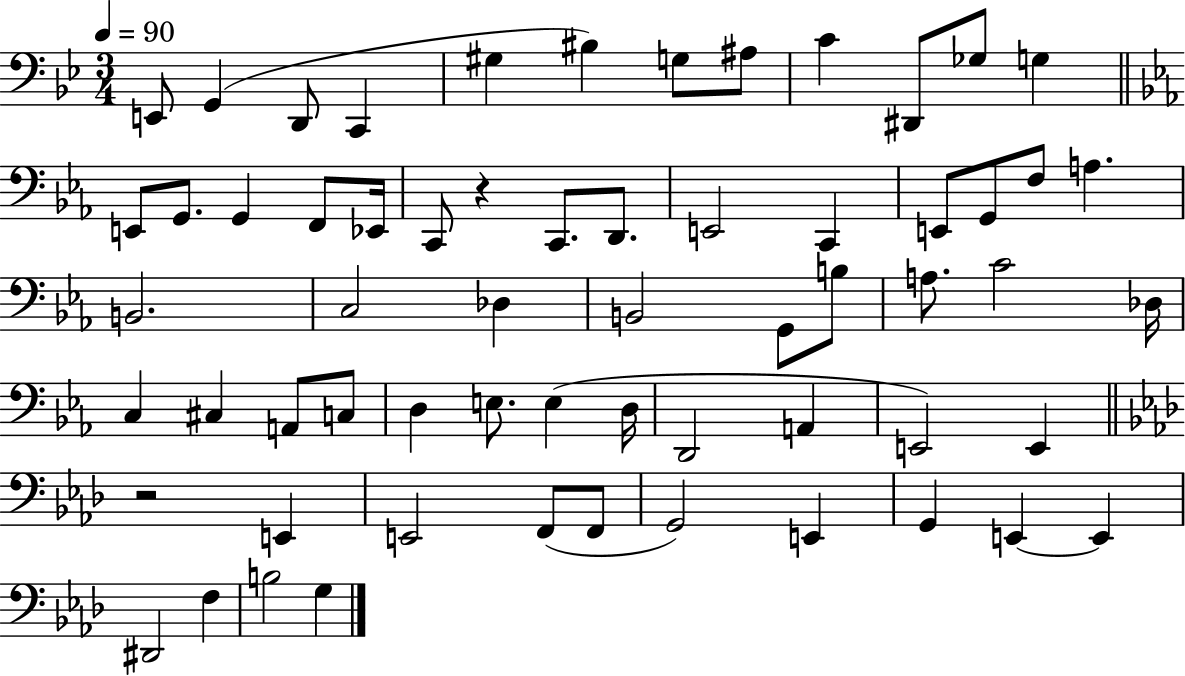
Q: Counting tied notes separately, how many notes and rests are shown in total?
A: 62